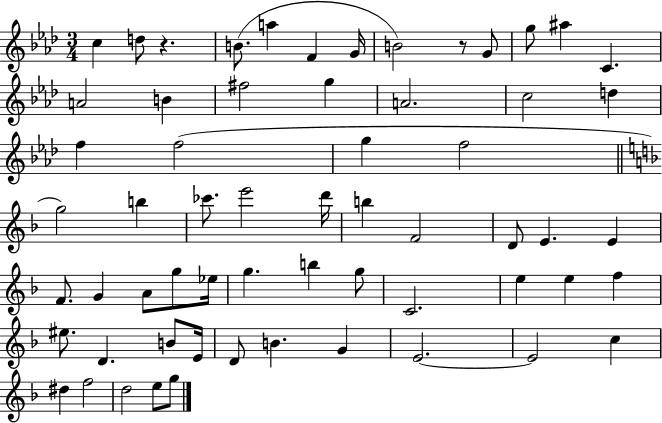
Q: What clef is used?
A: treble